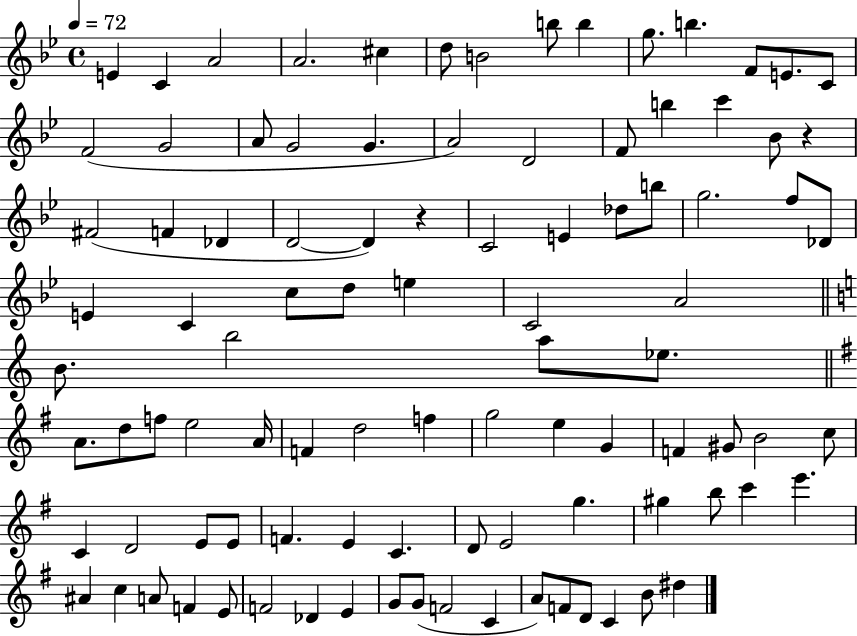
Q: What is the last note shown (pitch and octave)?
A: D#5